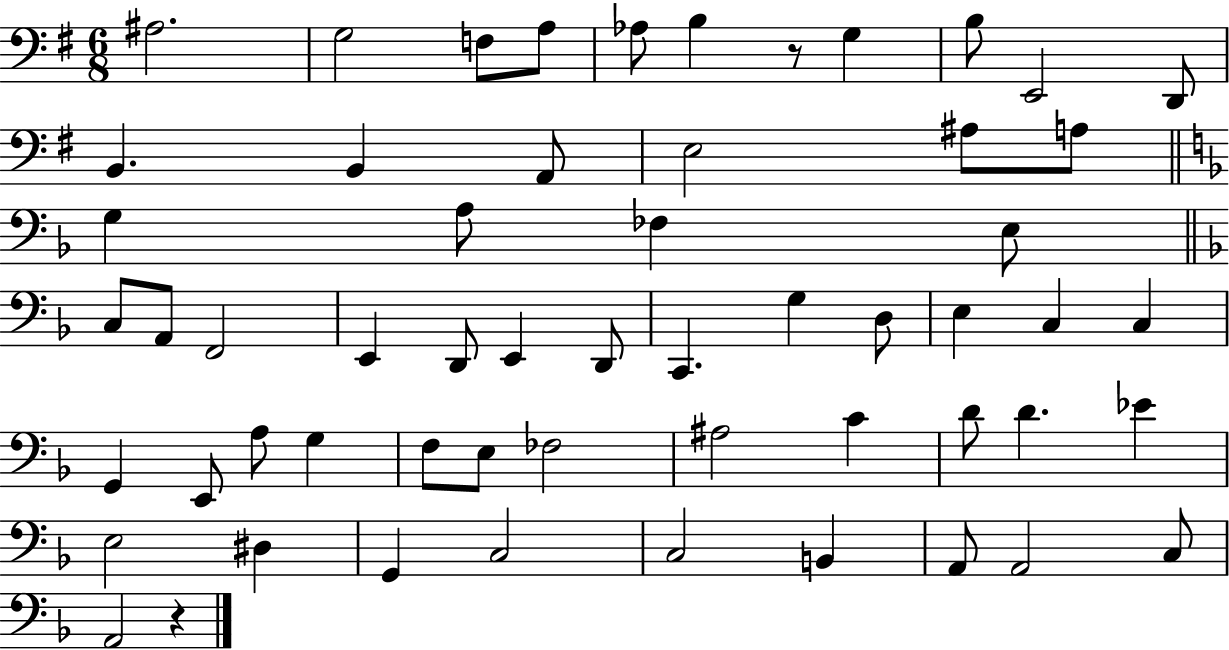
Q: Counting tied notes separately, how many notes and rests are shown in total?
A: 57